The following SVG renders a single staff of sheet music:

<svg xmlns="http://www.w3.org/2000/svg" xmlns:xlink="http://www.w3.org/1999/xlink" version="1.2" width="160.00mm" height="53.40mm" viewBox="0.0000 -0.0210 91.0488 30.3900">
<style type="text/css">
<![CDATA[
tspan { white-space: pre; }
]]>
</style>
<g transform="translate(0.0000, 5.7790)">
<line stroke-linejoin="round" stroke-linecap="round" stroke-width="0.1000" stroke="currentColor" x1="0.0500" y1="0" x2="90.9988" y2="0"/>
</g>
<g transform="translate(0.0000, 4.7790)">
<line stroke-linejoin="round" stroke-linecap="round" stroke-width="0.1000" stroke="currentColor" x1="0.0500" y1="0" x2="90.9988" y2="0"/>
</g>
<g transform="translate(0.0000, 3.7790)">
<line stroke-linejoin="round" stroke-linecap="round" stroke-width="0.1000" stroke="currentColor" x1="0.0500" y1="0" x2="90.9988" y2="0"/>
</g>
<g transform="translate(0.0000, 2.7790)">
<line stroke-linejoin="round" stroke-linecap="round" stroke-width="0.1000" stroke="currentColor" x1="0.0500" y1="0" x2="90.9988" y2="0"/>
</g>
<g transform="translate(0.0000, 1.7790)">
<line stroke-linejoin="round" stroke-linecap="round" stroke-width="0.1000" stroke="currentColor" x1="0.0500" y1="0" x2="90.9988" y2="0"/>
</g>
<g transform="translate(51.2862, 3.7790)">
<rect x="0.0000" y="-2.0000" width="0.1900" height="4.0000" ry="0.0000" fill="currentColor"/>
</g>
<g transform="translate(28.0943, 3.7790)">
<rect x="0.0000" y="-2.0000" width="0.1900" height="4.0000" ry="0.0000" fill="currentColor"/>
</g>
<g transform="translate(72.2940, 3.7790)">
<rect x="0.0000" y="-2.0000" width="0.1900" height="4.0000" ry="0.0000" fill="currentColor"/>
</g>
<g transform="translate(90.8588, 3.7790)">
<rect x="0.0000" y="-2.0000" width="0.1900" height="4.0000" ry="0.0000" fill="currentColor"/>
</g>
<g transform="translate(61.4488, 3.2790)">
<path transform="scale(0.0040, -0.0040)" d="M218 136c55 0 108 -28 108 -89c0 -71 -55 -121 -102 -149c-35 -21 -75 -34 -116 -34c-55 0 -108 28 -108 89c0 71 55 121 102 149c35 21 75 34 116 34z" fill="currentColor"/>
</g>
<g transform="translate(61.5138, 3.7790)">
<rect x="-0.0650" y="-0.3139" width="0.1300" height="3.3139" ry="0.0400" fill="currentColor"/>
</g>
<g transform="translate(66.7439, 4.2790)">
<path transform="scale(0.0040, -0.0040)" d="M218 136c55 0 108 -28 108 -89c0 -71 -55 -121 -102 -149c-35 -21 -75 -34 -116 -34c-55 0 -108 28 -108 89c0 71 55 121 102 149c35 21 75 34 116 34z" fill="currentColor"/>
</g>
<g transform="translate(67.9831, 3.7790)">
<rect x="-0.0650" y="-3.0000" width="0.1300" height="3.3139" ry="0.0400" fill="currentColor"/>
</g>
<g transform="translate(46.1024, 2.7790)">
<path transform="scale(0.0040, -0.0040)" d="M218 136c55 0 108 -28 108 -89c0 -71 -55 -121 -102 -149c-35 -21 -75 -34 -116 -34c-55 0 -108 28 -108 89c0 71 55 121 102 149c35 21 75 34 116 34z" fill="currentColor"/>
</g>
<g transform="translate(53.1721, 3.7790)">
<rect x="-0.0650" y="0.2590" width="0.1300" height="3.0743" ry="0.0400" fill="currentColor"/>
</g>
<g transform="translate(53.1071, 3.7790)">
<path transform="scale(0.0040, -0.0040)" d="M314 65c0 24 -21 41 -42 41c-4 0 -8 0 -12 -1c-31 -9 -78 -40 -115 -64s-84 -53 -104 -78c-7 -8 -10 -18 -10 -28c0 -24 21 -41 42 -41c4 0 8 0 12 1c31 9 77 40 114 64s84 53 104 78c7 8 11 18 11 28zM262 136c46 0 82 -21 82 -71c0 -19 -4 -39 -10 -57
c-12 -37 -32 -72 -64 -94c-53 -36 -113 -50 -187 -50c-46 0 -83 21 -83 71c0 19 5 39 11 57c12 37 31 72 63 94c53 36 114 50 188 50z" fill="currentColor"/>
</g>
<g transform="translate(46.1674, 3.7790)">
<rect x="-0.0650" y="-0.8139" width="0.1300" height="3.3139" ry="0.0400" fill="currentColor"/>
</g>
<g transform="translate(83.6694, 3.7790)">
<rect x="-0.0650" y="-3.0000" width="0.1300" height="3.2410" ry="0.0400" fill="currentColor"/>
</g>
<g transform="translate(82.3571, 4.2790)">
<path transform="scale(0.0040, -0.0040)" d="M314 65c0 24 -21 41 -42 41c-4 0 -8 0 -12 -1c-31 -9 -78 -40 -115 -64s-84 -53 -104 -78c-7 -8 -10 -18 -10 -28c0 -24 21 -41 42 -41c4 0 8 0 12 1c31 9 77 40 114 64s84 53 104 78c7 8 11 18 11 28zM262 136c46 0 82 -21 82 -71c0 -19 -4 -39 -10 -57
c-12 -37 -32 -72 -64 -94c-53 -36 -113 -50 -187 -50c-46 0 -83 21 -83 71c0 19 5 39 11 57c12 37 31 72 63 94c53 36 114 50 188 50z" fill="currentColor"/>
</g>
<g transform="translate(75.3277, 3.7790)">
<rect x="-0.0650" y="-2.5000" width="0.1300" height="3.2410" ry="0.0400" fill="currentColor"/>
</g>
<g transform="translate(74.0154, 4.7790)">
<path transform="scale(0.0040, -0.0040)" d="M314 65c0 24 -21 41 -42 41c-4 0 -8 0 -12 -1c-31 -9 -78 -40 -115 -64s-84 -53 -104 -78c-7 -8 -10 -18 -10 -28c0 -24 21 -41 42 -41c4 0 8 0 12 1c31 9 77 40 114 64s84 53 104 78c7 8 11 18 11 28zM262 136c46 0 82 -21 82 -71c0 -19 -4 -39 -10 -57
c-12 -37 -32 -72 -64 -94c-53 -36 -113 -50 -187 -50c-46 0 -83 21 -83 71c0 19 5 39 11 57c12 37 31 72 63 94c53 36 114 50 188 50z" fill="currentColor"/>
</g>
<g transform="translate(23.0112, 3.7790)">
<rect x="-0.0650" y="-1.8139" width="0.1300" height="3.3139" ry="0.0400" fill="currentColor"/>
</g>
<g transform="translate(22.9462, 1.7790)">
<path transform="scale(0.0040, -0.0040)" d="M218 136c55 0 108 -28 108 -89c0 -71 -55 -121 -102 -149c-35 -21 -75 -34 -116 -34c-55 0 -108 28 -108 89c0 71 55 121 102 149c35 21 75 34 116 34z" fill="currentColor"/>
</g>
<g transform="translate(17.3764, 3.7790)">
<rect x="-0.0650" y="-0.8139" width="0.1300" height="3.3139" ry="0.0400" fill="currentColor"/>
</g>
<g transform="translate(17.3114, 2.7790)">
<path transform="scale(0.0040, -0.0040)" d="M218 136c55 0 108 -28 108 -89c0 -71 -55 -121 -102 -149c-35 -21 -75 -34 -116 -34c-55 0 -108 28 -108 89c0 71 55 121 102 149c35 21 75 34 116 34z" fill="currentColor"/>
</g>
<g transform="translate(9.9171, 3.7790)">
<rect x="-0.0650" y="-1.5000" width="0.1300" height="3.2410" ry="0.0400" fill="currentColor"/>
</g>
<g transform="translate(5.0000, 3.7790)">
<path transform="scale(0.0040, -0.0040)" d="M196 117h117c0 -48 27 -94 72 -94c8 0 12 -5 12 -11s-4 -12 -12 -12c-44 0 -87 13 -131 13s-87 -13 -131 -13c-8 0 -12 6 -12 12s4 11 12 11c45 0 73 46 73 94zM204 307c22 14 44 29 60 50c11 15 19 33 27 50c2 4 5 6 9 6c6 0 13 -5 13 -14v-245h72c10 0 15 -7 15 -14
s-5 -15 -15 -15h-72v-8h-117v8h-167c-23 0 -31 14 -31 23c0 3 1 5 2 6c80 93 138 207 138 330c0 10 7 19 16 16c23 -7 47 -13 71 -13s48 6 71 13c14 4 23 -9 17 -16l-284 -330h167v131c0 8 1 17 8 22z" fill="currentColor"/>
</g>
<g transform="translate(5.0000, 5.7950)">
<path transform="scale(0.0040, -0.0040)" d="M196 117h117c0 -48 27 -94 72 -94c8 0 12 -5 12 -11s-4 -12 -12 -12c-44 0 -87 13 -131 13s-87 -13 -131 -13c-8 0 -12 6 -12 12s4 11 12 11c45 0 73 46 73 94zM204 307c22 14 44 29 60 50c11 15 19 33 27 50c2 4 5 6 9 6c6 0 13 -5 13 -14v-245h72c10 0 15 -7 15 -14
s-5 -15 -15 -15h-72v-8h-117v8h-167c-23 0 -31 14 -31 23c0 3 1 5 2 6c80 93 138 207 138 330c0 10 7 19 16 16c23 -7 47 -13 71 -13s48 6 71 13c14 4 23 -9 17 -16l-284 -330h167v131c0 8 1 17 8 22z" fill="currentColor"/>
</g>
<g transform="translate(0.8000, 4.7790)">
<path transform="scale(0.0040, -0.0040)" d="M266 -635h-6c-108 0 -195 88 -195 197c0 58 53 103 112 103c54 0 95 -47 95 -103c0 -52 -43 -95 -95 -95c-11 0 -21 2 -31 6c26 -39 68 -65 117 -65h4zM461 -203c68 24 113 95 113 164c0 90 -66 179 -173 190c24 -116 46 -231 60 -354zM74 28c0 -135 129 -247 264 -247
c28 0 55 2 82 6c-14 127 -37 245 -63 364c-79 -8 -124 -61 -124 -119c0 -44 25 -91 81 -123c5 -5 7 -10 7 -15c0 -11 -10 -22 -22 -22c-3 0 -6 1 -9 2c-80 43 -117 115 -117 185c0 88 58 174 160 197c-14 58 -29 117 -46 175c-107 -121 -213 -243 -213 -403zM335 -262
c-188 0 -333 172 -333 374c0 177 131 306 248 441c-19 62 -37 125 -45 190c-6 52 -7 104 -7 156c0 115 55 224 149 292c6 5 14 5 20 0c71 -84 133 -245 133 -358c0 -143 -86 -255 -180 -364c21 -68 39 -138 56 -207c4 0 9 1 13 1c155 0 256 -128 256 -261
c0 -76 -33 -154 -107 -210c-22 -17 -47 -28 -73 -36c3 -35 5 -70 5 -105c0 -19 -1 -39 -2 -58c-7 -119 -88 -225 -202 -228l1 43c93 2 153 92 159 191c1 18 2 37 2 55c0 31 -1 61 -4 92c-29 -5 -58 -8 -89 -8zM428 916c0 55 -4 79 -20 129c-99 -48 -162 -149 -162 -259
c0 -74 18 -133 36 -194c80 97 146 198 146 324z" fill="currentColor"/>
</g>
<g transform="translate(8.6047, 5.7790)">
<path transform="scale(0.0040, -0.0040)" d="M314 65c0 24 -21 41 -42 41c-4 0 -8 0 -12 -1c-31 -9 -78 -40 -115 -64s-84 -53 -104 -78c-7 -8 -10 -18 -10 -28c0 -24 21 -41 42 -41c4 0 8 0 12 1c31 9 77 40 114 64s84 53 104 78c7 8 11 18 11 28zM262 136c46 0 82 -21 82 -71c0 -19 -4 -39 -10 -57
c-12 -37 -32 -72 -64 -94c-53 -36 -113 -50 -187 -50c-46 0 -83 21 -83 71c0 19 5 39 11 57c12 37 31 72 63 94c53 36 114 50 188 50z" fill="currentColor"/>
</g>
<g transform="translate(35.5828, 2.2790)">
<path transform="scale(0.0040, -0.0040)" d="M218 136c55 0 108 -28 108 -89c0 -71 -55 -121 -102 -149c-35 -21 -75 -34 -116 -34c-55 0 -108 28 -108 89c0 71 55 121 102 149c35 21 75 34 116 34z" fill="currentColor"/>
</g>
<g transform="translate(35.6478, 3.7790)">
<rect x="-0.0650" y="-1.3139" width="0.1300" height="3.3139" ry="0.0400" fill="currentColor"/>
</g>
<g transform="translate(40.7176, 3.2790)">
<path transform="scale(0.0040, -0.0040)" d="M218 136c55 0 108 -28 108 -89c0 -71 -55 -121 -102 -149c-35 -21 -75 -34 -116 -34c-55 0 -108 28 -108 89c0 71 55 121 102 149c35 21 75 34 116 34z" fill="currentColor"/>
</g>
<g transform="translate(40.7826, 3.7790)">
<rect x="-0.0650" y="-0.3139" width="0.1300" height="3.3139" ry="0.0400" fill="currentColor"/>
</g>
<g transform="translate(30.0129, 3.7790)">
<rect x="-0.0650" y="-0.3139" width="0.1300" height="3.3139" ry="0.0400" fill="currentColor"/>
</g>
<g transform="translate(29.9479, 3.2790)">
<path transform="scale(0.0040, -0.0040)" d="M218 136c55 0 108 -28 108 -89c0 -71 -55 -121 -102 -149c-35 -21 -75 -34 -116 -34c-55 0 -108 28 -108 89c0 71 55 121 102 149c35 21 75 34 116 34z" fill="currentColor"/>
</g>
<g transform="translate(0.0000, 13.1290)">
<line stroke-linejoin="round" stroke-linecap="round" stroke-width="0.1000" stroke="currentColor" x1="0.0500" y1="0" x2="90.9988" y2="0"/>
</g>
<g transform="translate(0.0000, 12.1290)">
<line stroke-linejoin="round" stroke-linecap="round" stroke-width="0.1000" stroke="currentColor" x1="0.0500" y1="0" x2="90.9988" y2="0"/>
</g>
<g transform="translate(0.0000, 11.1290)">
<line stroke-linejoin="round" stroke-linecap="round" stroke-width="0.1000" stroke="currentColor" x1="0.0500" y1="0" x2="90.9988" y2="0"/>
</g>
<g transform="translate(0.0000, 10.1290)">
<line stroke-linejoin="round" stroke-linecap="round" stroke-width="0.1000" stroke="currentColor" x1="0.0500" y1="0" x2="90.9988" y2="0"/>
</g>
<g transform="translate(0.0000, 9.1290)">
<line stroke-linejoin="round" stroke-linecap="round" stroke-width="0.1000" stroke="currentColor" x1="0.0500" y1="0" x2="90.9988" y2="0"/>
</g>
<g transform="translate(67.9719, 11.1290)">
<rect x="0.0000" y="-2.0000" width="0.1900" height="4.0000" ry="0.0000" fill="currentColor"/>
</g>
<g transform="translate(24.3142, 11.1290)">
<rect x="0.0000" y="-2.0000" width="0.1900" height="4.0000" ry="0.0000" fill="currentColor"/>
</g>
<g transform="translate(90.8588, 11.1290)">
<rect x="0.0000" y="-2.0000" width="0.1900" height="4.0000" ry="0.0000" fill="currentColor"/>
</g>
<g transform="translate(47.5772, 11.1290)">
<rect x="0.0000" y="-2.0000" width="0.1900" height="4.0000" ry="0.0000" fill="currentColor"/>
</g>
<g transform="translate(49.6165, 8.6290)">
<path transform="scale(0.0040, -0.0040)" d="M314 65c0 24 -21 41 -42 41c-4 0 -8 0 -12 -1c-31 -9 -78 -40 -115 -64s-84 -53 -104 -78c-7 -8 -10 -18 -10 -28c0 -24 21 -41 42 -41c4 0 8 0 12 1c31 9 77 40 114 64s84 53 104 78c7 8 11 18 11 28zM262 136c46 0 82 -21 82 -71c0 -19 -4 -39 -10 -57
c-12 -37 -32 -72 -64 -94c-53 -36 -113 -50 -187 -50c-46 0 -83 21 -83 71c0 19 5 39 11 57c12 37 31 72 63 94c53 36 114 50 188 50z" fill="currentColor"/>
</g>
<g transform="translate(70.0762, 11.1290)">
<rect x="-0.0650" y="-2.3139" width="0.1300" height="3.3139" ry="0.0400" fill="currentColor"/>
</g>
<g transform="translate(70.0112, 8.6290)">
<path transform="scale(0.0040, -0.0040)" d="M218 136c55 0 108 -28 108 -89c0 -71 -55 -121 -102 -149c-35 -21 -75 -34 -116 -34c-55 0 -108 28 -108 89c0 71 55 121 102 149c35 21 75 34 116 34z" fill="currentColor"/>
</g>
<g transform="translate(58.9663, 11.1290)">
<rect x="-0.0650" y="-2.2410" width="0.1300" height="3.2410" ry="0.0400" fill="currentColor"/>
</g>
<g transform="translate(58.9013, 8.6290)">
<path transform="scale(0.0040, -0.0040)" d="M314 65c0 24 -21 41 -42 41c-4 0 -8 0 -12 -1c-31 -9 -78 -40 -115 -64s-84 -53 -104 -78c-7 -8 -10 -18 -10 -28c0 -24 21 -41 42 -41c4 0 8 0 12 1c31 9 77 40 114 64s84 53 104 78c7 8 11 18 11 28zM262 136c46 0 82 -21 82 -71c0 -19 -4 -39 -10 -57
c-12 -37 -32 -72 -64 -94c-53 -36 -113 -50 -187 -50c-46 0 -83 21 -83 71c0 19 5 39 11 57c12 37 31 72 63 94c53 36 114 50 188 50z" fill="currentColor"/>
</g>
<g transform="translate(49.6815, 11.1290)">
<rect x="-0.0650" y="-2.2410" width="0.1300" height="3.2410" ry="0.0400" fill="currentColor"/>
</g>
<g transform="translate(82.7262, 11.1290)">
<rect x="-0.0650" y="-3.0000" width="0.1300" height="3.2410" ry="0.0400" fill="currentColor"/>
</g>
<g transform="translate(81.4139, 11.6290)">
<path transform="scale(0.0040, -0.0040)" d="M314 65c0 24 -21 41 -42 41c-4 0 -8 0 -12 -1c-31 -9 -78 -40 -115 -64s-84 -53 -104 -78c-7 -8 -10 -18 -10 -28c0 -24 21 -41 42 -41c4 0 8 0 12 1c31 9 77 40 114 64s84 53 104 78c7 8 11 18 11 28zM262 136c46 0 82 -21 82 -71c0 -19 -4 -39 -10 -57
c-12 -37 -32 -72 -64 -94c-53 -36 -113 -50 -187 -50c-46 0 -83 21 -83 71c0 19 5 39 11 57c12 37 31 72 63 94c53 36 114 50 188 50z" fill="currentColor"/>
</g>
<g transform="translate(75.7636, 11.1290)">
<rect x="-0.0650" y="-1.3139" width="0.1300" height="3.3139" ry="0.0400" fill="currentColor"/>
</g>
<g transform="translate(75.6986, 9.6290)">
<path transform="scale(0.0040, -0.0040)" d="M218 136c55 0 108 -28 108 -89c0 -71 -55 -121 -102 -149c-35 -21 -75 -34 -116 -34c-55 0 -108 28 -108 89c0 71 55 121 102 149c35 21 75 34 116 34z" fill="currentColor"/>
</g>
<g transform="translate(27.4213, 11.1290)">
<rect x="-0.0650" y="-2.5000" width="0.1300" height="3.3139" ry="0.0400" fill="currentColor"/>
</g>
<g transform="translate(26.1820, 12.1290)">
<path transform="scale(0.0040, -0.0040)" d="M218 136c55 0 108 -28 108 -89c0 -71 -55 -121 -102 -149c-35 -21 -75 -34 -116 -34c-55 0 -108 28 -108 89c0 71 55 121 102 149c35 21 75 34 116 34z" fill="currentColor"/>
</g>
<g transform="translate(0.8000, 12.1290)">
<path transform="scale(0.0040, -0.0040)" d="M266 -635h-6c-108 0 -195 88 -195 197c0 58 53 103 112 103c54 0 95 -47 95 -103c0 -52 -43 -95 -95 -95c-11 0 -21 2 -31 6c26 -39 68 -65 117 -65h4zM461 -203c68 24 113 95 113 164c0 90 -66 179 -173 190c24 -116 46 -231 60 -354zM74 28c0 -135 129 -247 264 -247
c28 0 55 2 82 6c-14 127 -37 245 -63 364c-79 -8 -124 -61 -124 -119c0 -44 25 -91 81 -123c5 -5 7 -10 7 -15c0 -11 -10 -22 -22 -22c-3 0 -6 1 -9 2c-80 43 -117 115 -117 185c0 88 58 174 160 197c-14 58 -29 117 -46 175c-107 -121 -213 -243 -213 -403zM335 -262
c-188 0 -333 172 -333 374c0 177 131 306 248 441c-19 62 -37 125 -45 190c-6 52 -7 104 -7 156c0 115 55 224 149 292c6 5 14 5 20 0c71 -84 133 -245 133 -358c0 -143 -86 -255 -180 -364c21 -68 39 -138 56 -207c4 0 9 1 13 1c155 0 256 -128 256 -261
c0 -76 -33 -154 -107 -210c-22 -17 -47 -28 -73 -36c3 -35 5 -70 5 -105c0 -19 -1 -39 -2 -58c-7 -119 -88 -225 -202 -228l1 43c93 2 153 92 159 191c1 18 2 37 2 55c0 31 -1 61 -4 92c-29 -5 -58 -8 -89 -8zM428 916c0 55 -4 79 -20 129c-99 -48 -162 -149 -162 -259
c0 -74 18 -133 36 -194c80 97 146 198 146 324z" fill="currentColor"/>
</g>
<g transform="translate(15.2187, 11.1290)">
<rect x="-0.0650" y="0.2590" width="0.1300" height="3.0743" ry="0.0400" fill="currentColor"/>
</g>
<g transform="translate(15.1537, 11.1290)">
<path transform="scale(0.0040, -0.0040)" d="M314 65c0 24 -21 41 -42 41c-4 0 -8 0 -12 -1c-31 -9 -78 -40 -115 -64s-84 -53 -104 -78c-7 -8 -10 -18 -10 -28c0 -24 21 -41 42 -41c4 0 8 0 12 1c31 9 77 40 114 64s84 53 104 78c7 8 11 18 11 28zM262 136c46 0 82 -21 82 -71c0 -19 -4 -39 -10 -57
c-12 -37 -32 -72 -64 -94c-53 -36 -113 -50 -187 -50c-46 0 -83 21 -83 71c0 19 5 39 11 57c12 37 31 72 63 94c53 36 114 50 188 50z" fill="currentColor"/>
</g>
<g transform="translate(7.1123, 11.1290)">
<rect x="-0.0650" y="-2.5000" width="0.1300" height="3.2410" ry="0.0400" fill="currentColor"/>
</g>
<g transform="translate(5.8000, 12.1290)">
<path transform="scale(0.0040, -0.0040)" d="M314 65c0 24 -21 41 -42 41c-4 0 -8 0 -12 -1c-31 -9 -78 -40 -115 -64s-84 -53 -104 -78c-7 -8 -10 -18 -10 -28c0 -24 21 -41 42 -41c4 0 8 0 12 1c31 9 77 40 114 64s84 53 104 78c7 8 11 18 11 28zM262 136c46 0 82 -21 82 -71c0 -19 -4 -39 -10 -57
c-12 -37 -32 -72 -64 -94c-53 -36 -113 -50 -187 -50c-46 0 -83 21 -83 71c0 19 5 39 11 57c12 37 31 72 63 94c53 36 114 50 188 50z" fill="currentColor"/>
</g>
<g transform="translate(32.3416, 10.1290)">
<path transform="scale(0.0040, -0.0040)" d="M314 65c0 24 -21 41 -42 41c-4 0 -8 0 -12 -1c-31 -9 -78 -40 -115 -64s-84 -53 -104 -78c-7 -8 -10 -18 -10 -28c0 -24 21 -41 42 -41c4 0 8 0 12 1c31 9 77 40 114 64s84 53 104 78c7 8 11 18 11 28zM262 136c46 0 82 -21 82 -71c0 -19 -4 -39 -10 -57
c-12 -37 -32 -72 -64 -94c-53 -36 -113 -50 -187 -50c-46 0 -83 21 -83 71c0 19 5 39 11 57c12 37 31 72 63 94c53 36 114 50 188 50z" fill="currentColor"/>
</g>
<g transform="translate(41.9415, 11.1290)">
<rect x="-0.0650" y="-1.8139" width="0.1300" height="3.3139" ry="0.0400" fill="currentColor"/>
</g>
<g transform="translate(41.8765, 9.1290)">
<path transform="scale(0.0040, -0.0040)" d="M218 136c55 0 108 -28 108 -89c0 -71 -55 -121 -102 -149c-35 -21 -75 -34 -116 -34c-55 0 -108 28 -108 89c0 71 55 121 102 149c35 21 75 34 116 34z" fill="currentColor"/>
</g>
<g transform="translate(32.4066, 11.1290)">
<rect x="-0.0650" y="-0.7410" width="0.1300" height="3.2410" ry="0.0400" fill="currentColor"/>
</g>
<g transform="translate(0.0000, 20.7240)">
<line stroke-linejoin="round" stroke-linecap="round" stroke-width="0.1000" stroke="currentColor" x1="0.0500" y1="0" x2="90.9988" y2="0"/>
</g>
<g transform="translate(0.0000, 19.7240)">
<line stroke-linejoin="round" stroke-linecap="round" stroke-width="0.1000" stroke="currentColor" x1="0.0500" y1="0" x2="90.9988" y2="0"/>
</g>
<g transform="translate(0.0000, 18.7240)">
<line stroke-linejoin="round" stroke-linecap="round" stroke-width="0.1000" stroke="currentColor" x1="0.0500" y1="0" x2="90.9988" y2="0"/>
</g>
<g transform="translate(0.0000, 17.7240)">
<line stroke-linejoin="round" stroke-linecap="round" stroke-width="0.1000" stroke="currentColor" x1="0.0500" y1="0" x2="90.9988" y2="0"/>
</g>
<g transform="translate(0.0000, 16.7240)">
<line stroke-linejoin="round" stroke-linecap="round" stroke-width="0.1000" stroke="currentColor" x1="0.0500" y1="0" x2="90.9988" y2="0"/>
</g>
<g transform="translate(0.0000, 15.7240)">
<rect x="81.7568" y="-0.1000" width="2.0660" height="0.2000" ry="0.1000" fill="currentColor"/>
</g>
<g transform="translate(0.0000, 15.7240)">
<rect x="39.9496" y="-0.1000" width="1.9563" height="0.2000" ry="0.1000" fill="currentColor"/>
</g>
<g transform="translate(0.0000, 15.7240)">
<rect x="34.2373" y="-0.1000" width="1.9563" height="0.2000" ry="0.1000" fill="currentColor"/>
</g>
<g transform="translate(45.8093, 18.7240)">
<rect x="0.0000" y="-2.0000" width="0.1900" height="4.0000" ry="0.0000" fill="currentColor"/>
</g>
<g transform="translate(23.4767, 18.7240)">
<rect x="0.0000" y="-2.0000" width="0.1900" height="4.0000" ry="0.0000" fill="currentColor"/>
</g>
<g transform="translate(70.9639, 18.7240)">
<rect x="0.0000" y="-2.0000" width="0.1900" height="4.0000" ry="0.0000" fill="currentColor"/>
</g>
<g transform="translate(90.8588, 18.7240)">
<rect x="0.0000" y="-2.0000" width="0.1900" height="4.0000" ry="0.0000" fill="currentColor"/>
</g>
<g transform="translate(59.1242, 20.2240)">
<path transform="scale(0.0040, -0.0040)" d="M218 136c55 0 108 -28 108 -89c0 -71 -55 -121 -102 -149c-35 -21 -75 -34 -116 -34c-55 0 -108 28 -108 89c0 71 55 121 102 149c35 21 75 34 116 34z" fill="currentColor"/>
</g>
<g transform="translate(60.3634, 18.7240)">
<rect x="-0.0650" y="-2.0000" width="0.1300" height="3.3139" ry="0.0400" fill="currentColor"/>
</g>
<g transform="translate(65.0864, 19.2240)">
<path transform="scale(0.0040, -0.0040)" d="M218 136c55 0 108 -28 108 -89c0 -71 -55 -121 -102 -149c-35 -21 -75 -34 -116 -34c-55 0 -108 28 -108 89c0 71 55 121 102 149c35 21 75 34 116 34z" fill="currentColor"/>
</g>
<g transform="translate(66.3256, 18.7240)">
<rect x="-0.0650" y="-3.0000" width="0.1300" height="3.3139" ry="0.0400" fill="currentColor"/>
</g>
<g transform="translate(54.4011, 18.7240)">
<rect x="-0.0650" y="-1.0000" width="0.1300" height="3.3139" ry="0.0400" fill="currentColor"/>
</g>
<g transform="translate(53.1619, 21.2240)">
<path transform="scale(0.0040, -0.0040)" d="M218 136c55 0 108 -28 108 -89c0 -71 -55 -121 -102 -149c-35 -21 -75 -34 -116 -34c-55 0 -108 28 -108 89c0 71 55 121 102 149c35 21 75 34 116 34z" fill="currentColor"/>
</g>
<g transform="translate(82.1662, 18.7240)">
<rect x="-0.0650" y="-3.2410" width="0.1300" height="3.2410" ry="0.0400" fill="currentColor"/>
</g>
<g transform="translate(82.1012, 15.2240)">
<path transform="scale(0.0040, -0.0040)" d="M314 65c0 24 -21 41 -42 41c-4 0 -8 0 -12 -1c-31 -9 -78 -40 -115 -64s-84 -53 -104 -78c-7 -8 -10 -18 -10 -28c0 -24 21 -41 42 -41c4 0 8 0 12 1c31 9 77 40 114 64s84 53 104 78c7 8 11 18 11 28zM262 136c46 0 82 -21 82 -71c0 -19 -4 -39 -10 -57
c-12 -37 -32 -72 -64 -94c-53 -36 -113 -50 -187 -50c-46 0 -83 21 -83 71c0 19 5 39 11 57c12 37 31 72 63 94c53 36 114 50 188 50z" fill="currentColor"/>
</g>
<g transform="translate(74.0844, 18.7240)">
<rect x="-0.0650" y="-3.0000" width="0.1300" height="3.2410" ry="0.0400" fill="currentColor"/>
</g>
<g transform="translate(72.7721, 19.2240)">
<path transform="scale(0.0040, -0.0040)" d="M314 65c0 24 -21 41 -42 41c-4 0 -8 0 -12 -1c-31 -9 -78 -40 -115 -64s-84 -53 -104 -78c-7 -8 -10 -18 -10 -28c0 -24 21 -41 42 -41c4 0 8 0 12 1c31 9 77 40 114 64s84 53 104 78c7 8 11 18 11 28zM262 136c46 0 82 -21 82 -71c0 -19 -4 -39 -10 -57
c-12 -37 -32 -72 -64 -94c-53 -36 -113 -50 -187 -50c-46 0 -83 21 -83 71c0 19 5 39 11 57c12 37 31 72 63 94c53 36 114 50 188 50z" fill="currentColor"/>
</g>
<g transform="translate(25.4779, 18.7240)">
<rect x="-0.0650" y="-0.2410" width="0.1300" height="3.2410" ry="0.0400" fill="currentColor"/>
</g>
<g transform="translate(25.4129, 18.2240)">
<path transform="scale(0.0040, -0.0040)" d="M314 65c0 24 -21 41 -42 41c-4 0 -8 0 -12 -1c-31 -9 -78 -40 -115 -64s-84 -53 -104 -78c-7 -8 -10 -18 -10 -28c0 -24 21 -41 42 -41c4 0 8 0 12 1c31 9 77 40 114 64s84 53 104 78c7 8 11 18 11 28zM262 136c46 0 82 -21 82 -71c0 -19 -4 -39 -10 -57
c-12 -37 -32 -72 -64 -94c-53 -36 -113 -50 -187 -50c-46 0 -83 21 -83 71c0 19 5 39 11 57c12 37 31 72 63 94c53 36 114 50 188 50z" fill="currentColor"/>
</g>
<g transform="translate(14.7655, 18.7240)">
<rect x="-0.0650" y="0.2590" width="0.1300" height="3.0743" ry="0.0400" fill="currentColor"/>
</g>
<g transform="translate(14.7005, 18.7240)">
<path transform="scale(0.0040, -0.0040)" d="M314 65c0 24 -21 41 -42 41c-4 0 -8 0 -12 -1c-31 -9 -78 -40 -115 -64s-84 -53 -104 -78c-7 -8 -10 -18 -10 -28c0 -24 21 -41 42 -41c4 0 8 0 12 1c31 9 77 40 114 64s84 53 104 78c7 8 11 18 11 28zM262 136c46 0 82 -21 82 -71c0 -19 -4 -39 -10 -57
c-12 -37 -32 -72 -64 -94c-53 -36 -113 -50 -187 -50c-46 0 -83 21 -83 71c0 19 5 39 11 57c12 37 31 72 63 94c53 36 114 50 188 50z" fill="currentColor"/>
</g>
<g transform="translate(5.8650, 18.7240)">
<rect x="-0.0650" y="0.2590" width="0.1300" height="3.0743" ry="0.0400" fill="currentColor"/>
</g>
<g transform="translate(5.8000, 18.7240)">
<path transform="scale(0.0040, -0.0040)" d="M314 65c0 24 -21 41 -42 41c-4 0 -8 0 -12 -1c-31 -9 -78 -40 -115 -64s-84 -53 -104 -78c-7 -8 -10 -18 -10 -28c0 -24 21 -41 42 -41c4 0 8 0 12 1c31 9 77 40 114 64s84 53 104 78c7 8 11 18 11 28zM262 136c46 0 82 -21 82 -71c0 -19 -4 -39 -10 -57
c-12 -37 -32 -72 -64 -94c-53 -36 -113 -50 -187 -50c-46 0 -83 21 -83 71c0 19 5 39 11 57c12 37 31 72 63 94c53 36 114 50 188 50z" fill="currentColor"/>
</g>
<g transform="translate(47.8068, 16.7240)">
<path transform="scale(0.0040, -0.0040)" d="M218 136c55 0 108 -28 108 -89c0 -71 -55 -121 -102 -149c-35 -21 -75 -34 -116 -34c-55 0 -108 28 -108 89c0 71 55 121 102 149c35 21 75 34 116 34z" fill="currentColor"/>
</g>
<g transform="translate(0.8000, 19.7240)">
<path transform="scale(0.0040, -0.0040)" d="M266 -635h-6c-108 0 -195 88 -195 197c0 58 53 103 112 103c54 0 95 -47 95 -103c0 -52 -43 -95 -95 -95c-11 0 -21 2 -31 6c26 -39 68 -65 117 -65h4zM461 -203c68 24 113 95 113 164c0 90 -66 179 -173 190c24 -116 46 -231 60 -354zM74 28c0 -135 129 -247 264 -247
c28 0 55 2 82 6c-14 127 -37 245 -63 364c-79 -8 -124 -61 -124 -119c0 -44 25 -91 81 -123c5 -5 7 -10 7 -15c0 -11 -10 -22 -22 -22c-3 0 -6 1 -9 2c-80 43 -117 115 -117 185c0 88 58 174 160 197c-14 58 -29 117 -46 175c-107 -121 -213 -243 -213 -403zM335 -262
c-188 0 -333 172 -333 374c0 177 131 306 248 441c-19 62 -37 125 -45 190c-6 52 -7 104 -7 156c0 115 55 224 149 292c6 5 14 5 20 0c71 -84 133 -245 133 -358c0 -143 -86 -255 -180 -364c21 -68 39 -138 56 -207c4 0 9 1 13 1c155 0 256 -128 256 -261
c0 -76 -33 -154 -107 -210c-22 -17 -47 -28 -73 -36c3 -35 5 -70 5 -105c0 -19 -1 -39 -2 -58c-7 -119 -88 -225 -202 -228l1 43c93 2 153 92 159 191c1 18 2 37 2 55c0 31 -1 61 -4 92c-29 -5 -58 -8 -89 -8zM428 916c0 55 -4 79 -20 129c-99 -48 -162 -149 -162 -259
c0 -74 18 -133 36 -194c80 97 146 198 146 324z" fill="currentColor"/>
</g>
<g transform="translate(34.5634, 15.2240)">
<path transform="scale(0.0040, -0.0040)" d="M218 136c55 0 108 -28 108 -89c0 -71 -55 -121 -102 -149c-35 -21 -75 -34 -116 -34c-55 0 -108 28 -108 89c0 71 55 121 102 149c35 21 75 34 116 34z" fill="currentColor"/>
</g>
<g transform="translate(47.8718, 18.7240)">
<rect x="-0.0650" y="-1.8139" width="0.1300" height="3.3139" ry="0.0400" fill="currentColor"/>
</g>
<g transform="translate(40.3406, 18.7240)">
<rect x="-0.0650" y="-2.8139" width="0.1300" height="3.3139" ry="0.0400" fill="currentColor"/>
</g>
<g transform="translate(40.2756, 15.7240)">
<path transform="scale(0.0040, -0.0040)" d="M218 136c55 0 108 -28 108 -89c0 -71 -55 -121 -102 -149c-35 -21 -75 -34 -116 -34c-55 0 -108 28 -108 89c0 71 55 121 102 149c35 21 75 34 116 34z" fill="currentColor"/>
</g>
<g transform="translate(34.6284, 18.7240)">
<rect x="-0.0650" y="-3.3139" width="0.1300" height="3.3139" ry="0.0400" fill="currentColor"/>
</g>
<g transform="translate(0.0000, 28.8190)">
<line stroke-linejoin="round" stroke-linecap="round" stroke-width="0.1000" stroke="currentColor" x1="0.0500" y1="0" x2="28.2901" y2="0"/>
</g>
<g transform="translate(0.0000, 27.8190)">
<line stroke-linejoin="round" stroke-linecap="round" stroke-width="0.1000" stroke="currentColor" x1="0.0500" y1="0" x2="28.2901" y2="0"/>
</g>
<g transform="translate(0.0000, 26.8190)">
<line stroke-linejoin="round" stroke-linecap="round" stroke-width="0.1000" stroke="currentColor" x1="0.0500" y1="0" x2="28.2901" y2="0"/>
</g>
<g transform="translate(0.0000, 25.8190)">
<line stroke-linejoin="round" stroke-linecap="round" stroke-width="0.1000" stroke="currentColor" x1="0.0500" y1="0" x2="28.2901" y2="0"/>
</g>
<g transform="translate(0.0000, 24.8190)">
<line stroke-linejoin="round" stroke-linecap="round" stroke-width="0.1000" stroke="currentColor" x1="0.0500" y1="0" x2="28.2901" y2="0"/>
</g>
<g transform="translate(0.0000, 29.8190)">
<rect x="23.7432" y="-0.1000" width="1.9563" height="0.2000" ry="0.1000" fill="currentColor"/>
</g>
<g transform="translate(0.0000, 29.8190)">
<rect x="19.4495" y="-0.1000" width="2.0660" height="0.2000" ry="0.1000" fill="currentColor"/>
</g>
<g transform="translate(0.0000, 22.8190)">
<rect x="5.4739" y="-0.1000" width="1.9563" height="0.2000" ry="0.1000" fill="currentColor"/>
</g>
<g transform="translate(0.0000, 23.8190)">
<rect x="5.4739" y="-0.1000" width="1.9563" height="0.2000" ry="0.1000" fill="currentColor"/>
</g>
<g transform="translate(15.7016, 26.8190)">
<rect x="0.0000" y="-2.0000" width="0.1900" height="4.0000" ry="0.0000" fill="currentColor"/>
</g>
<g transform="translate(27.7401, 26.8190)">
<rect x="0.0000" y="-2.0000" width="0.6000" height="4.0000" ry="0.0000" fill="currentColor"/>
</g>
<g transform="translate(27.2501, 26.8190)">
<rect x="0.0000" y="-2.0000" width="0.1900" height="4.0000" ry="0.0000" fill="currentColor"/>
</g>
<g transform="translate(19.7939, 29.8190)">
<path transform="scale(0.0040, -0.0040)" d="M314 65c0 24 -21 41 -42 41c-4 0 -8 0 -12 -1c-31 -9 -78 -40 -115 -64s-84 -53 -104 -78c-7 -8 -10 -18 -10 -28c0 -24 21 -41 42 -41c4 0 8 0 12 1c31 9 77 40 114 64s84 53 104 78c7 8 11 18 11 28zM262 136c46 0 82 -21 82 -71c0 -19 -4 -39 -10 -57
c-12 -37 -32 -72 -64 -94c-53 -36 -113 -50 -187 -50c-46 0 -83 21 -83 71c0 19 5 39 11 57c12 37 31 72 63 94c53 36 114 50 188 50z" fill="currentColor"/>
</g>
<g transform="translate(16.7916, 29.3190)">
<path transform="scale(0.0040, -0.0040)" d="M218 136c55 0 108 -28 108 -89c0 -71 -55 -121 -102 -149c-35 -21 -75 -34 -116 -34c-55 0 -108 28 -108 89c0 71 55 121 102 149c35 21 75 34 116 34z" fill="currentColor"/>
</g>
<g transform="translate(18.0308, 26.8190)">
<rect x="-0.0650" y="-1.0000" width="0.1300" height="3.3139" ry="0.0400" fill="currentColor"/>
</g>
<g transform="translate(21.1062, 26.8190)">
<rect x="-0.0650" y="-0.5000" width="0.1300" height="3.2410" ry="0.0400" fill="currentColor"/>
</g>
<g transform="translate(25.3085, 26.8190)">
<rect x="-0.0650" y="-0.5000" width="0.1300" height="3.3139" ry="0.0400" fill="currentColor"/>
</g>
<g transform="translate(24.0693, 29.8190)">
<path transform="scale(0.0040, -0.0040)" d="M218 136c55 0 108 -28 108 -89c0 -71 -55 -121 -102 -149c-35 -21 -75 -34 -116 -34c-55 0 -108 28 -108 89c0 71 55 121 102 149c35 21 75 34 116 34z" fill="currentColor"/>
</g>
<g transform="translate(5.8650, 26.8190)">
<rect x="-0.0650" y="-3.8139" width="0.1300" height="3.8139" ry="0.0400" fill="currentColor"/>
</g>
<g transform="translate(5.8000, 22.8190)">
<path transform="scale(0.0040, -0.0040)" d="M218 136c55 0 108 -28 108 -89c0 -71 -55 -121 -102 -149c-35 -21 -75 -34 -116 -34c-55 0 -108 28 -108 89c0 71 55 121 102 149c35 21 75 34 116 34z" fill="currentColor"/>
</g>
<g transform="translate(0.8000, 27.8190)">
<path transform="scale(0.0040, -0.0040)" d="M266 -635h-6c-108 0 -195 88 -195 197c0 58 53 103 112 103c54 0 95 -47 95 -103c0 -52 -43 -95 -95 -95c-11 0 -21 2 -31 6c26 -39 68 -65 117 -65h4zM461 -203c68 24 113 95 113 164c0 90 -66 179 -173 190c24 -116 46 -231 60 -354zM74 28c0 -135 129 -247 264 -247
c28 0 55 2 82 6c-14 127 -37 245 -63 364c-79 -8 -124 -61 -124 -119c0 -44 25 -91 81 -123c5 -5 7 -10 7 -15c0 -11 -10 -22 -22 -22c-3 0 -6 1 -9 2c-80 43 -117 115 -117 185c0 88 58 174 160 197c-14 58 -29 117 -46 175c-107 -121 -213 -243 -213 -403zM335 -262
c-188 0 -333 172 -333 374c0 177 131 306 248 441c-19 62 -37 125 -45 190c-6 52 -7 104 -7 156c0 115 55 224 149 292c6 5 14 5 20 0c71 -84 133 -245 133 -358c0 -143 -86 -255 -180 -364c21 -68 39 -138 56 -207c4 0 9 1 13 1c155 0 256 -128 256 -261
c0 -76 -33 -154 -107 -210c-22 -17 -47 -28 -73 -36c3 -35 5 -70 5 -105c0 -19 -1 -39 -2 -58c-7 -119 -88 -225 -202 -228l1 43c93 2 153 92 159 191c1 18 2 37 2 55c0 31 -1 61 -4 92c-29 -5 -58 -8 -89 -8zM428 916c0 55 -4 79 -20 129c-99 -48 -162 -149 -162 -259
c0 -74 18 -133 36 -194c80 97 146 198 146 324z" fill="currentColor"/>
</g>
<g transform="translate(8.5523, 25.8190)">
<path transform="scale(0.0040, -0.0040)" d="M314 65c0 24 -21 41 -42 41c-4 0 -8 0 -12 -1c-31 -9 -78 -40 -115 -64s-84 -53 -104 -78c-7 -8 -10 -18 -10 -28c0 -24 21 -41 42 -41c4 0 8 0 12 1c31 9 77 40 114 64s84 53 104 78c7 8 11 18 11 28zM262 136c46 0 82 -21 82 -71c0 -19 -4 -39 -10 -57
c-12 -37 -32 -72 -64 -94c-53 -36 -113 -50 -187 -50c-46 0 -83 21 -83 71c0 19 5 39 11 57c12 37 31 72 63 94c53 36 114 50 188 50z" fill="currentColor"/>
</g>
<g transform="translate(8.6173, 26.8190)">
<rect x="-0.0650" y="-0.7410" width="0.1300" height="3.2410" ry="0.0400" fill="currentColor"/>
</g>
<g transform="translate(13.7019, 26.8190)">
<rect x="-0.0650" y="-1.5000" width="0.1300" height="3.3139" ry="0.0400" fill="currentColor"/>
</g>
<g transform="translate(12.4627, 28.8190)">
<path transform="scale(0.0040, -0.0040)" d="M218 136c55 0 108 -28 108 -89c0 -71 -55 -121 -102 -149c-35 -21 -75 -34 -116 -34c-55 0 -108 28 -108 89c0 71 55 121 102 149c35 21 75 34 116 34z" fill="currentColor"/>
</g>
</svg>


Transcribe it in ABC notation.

X:1
T:
M:4/4
L:1/8
K:C
E4 d2 f2 | c2 e2 c2 d2 | B4 c2 A2 | G4 A4 |
G4 B4 | G2 d4 f2 | g4 g4 | g2 e2 A4 |
B4 B4 | c4 b2 a2 | f2 D2 F2 A2 | A4 b4 |
c'2 d4 E2 | D2 C4 C2 |]